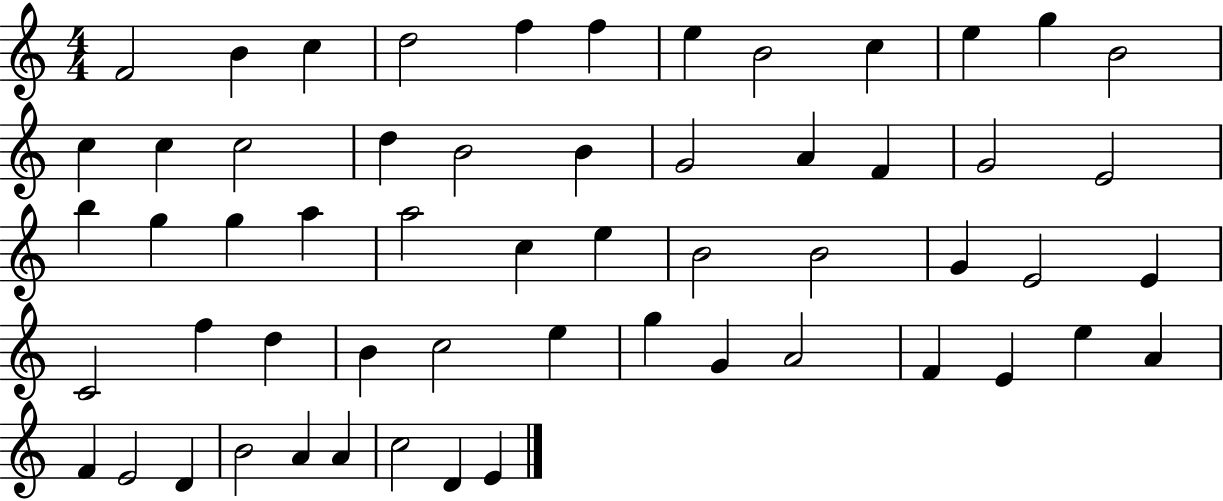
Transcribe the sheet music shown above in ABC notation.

X:1
T:
M:4/4
L:1/8
K:C
F4 B2 c2 | d4 f2 f2 | e2 B4 c2 | e2 g2 B4 |
c2 c2 c4 | d2 B4 B2 | G4 A2 F2 | G4 E4 |
b2 g2 g2 a2 | a4 c2 e2 | B4 B4 | G2 E4 E2 |
C4 f2 d2 | B2 c4 e2 | g2 G2 A4 | F2 E2 e2 A2 |
F2 E4 D2 | B4 A2 A2 | c4 D2 E2 |]